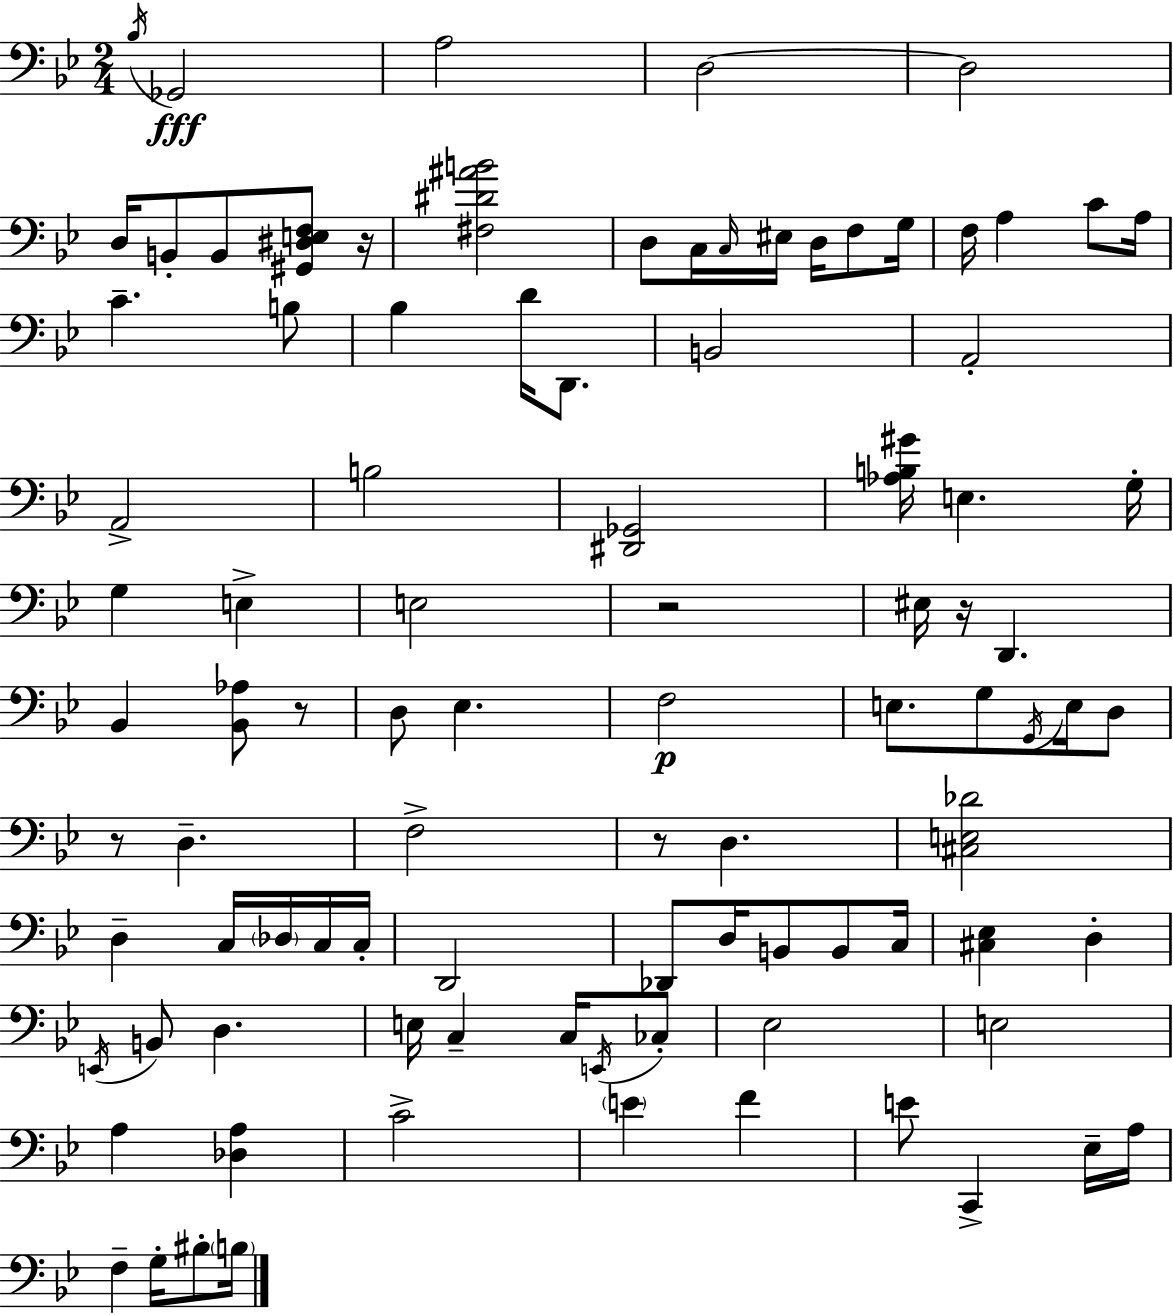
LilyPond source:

{
  \clef bass
  \numericTimeSignature
  \time 2/4
  \key g \minor
  \acciaccatura { bes16 }\fff ges,2 | a2 | d2~ | d2 | \break d16 b,8-. b,8 <gis, dis e f>8 r16 | <fis dis' ais' b'>2 | d8 c16 \grace { c16 } eis16 d16 f8 g16 | f16 a4 c'8 a16 | \break c'4.-- b8 | bes4 d'16 d,8. | b,2 | a,2-. | \break a,2-> | b2 | <dis, ges,>2 | <aes b gis'>16 e4. g16-. | \break g4 e4-> | e2 | r2 | eis16 r16 d,4. | \break bes,4 <bes, aes>8 r8 | d8 ees4. | f2\p | e8. g8 \acciaccatura { g,16 } e16 d8 | \break r8 d4.-- | f2-> | r8 d4. | <cis e des'>2 | \break d4-- c16 \parenthesize des16 c16 c16-. | d,2 | des,8 d16 b,8 b,8 c16 | <cis ees>4 d4-. | \break \acciaccatura { e,16 } b,8 d4. | e16 c4-- c16 \acciaccatura { e,16 } ces8-. | ees2 | e2 | \break a4 <des a>4 | c'2-> | \parenthesize e'4 f'4 | e'8 c,4-> ees16-- a16 | \break f4-- g16-. bis8-. \parenthesize b16 | \bar "|."
}